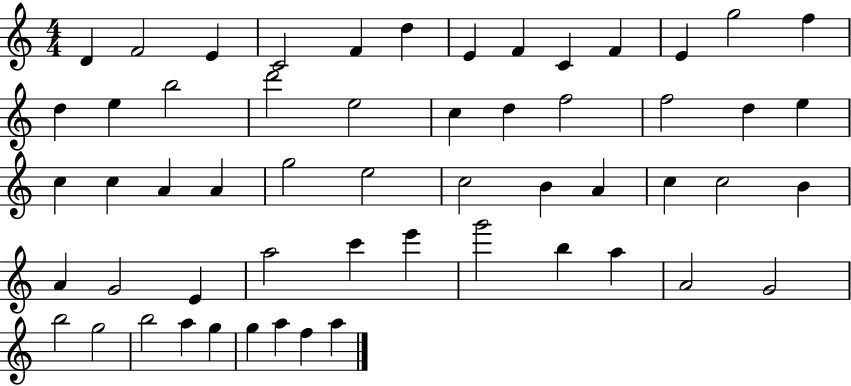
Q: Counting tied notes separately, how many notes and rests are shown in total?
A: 56